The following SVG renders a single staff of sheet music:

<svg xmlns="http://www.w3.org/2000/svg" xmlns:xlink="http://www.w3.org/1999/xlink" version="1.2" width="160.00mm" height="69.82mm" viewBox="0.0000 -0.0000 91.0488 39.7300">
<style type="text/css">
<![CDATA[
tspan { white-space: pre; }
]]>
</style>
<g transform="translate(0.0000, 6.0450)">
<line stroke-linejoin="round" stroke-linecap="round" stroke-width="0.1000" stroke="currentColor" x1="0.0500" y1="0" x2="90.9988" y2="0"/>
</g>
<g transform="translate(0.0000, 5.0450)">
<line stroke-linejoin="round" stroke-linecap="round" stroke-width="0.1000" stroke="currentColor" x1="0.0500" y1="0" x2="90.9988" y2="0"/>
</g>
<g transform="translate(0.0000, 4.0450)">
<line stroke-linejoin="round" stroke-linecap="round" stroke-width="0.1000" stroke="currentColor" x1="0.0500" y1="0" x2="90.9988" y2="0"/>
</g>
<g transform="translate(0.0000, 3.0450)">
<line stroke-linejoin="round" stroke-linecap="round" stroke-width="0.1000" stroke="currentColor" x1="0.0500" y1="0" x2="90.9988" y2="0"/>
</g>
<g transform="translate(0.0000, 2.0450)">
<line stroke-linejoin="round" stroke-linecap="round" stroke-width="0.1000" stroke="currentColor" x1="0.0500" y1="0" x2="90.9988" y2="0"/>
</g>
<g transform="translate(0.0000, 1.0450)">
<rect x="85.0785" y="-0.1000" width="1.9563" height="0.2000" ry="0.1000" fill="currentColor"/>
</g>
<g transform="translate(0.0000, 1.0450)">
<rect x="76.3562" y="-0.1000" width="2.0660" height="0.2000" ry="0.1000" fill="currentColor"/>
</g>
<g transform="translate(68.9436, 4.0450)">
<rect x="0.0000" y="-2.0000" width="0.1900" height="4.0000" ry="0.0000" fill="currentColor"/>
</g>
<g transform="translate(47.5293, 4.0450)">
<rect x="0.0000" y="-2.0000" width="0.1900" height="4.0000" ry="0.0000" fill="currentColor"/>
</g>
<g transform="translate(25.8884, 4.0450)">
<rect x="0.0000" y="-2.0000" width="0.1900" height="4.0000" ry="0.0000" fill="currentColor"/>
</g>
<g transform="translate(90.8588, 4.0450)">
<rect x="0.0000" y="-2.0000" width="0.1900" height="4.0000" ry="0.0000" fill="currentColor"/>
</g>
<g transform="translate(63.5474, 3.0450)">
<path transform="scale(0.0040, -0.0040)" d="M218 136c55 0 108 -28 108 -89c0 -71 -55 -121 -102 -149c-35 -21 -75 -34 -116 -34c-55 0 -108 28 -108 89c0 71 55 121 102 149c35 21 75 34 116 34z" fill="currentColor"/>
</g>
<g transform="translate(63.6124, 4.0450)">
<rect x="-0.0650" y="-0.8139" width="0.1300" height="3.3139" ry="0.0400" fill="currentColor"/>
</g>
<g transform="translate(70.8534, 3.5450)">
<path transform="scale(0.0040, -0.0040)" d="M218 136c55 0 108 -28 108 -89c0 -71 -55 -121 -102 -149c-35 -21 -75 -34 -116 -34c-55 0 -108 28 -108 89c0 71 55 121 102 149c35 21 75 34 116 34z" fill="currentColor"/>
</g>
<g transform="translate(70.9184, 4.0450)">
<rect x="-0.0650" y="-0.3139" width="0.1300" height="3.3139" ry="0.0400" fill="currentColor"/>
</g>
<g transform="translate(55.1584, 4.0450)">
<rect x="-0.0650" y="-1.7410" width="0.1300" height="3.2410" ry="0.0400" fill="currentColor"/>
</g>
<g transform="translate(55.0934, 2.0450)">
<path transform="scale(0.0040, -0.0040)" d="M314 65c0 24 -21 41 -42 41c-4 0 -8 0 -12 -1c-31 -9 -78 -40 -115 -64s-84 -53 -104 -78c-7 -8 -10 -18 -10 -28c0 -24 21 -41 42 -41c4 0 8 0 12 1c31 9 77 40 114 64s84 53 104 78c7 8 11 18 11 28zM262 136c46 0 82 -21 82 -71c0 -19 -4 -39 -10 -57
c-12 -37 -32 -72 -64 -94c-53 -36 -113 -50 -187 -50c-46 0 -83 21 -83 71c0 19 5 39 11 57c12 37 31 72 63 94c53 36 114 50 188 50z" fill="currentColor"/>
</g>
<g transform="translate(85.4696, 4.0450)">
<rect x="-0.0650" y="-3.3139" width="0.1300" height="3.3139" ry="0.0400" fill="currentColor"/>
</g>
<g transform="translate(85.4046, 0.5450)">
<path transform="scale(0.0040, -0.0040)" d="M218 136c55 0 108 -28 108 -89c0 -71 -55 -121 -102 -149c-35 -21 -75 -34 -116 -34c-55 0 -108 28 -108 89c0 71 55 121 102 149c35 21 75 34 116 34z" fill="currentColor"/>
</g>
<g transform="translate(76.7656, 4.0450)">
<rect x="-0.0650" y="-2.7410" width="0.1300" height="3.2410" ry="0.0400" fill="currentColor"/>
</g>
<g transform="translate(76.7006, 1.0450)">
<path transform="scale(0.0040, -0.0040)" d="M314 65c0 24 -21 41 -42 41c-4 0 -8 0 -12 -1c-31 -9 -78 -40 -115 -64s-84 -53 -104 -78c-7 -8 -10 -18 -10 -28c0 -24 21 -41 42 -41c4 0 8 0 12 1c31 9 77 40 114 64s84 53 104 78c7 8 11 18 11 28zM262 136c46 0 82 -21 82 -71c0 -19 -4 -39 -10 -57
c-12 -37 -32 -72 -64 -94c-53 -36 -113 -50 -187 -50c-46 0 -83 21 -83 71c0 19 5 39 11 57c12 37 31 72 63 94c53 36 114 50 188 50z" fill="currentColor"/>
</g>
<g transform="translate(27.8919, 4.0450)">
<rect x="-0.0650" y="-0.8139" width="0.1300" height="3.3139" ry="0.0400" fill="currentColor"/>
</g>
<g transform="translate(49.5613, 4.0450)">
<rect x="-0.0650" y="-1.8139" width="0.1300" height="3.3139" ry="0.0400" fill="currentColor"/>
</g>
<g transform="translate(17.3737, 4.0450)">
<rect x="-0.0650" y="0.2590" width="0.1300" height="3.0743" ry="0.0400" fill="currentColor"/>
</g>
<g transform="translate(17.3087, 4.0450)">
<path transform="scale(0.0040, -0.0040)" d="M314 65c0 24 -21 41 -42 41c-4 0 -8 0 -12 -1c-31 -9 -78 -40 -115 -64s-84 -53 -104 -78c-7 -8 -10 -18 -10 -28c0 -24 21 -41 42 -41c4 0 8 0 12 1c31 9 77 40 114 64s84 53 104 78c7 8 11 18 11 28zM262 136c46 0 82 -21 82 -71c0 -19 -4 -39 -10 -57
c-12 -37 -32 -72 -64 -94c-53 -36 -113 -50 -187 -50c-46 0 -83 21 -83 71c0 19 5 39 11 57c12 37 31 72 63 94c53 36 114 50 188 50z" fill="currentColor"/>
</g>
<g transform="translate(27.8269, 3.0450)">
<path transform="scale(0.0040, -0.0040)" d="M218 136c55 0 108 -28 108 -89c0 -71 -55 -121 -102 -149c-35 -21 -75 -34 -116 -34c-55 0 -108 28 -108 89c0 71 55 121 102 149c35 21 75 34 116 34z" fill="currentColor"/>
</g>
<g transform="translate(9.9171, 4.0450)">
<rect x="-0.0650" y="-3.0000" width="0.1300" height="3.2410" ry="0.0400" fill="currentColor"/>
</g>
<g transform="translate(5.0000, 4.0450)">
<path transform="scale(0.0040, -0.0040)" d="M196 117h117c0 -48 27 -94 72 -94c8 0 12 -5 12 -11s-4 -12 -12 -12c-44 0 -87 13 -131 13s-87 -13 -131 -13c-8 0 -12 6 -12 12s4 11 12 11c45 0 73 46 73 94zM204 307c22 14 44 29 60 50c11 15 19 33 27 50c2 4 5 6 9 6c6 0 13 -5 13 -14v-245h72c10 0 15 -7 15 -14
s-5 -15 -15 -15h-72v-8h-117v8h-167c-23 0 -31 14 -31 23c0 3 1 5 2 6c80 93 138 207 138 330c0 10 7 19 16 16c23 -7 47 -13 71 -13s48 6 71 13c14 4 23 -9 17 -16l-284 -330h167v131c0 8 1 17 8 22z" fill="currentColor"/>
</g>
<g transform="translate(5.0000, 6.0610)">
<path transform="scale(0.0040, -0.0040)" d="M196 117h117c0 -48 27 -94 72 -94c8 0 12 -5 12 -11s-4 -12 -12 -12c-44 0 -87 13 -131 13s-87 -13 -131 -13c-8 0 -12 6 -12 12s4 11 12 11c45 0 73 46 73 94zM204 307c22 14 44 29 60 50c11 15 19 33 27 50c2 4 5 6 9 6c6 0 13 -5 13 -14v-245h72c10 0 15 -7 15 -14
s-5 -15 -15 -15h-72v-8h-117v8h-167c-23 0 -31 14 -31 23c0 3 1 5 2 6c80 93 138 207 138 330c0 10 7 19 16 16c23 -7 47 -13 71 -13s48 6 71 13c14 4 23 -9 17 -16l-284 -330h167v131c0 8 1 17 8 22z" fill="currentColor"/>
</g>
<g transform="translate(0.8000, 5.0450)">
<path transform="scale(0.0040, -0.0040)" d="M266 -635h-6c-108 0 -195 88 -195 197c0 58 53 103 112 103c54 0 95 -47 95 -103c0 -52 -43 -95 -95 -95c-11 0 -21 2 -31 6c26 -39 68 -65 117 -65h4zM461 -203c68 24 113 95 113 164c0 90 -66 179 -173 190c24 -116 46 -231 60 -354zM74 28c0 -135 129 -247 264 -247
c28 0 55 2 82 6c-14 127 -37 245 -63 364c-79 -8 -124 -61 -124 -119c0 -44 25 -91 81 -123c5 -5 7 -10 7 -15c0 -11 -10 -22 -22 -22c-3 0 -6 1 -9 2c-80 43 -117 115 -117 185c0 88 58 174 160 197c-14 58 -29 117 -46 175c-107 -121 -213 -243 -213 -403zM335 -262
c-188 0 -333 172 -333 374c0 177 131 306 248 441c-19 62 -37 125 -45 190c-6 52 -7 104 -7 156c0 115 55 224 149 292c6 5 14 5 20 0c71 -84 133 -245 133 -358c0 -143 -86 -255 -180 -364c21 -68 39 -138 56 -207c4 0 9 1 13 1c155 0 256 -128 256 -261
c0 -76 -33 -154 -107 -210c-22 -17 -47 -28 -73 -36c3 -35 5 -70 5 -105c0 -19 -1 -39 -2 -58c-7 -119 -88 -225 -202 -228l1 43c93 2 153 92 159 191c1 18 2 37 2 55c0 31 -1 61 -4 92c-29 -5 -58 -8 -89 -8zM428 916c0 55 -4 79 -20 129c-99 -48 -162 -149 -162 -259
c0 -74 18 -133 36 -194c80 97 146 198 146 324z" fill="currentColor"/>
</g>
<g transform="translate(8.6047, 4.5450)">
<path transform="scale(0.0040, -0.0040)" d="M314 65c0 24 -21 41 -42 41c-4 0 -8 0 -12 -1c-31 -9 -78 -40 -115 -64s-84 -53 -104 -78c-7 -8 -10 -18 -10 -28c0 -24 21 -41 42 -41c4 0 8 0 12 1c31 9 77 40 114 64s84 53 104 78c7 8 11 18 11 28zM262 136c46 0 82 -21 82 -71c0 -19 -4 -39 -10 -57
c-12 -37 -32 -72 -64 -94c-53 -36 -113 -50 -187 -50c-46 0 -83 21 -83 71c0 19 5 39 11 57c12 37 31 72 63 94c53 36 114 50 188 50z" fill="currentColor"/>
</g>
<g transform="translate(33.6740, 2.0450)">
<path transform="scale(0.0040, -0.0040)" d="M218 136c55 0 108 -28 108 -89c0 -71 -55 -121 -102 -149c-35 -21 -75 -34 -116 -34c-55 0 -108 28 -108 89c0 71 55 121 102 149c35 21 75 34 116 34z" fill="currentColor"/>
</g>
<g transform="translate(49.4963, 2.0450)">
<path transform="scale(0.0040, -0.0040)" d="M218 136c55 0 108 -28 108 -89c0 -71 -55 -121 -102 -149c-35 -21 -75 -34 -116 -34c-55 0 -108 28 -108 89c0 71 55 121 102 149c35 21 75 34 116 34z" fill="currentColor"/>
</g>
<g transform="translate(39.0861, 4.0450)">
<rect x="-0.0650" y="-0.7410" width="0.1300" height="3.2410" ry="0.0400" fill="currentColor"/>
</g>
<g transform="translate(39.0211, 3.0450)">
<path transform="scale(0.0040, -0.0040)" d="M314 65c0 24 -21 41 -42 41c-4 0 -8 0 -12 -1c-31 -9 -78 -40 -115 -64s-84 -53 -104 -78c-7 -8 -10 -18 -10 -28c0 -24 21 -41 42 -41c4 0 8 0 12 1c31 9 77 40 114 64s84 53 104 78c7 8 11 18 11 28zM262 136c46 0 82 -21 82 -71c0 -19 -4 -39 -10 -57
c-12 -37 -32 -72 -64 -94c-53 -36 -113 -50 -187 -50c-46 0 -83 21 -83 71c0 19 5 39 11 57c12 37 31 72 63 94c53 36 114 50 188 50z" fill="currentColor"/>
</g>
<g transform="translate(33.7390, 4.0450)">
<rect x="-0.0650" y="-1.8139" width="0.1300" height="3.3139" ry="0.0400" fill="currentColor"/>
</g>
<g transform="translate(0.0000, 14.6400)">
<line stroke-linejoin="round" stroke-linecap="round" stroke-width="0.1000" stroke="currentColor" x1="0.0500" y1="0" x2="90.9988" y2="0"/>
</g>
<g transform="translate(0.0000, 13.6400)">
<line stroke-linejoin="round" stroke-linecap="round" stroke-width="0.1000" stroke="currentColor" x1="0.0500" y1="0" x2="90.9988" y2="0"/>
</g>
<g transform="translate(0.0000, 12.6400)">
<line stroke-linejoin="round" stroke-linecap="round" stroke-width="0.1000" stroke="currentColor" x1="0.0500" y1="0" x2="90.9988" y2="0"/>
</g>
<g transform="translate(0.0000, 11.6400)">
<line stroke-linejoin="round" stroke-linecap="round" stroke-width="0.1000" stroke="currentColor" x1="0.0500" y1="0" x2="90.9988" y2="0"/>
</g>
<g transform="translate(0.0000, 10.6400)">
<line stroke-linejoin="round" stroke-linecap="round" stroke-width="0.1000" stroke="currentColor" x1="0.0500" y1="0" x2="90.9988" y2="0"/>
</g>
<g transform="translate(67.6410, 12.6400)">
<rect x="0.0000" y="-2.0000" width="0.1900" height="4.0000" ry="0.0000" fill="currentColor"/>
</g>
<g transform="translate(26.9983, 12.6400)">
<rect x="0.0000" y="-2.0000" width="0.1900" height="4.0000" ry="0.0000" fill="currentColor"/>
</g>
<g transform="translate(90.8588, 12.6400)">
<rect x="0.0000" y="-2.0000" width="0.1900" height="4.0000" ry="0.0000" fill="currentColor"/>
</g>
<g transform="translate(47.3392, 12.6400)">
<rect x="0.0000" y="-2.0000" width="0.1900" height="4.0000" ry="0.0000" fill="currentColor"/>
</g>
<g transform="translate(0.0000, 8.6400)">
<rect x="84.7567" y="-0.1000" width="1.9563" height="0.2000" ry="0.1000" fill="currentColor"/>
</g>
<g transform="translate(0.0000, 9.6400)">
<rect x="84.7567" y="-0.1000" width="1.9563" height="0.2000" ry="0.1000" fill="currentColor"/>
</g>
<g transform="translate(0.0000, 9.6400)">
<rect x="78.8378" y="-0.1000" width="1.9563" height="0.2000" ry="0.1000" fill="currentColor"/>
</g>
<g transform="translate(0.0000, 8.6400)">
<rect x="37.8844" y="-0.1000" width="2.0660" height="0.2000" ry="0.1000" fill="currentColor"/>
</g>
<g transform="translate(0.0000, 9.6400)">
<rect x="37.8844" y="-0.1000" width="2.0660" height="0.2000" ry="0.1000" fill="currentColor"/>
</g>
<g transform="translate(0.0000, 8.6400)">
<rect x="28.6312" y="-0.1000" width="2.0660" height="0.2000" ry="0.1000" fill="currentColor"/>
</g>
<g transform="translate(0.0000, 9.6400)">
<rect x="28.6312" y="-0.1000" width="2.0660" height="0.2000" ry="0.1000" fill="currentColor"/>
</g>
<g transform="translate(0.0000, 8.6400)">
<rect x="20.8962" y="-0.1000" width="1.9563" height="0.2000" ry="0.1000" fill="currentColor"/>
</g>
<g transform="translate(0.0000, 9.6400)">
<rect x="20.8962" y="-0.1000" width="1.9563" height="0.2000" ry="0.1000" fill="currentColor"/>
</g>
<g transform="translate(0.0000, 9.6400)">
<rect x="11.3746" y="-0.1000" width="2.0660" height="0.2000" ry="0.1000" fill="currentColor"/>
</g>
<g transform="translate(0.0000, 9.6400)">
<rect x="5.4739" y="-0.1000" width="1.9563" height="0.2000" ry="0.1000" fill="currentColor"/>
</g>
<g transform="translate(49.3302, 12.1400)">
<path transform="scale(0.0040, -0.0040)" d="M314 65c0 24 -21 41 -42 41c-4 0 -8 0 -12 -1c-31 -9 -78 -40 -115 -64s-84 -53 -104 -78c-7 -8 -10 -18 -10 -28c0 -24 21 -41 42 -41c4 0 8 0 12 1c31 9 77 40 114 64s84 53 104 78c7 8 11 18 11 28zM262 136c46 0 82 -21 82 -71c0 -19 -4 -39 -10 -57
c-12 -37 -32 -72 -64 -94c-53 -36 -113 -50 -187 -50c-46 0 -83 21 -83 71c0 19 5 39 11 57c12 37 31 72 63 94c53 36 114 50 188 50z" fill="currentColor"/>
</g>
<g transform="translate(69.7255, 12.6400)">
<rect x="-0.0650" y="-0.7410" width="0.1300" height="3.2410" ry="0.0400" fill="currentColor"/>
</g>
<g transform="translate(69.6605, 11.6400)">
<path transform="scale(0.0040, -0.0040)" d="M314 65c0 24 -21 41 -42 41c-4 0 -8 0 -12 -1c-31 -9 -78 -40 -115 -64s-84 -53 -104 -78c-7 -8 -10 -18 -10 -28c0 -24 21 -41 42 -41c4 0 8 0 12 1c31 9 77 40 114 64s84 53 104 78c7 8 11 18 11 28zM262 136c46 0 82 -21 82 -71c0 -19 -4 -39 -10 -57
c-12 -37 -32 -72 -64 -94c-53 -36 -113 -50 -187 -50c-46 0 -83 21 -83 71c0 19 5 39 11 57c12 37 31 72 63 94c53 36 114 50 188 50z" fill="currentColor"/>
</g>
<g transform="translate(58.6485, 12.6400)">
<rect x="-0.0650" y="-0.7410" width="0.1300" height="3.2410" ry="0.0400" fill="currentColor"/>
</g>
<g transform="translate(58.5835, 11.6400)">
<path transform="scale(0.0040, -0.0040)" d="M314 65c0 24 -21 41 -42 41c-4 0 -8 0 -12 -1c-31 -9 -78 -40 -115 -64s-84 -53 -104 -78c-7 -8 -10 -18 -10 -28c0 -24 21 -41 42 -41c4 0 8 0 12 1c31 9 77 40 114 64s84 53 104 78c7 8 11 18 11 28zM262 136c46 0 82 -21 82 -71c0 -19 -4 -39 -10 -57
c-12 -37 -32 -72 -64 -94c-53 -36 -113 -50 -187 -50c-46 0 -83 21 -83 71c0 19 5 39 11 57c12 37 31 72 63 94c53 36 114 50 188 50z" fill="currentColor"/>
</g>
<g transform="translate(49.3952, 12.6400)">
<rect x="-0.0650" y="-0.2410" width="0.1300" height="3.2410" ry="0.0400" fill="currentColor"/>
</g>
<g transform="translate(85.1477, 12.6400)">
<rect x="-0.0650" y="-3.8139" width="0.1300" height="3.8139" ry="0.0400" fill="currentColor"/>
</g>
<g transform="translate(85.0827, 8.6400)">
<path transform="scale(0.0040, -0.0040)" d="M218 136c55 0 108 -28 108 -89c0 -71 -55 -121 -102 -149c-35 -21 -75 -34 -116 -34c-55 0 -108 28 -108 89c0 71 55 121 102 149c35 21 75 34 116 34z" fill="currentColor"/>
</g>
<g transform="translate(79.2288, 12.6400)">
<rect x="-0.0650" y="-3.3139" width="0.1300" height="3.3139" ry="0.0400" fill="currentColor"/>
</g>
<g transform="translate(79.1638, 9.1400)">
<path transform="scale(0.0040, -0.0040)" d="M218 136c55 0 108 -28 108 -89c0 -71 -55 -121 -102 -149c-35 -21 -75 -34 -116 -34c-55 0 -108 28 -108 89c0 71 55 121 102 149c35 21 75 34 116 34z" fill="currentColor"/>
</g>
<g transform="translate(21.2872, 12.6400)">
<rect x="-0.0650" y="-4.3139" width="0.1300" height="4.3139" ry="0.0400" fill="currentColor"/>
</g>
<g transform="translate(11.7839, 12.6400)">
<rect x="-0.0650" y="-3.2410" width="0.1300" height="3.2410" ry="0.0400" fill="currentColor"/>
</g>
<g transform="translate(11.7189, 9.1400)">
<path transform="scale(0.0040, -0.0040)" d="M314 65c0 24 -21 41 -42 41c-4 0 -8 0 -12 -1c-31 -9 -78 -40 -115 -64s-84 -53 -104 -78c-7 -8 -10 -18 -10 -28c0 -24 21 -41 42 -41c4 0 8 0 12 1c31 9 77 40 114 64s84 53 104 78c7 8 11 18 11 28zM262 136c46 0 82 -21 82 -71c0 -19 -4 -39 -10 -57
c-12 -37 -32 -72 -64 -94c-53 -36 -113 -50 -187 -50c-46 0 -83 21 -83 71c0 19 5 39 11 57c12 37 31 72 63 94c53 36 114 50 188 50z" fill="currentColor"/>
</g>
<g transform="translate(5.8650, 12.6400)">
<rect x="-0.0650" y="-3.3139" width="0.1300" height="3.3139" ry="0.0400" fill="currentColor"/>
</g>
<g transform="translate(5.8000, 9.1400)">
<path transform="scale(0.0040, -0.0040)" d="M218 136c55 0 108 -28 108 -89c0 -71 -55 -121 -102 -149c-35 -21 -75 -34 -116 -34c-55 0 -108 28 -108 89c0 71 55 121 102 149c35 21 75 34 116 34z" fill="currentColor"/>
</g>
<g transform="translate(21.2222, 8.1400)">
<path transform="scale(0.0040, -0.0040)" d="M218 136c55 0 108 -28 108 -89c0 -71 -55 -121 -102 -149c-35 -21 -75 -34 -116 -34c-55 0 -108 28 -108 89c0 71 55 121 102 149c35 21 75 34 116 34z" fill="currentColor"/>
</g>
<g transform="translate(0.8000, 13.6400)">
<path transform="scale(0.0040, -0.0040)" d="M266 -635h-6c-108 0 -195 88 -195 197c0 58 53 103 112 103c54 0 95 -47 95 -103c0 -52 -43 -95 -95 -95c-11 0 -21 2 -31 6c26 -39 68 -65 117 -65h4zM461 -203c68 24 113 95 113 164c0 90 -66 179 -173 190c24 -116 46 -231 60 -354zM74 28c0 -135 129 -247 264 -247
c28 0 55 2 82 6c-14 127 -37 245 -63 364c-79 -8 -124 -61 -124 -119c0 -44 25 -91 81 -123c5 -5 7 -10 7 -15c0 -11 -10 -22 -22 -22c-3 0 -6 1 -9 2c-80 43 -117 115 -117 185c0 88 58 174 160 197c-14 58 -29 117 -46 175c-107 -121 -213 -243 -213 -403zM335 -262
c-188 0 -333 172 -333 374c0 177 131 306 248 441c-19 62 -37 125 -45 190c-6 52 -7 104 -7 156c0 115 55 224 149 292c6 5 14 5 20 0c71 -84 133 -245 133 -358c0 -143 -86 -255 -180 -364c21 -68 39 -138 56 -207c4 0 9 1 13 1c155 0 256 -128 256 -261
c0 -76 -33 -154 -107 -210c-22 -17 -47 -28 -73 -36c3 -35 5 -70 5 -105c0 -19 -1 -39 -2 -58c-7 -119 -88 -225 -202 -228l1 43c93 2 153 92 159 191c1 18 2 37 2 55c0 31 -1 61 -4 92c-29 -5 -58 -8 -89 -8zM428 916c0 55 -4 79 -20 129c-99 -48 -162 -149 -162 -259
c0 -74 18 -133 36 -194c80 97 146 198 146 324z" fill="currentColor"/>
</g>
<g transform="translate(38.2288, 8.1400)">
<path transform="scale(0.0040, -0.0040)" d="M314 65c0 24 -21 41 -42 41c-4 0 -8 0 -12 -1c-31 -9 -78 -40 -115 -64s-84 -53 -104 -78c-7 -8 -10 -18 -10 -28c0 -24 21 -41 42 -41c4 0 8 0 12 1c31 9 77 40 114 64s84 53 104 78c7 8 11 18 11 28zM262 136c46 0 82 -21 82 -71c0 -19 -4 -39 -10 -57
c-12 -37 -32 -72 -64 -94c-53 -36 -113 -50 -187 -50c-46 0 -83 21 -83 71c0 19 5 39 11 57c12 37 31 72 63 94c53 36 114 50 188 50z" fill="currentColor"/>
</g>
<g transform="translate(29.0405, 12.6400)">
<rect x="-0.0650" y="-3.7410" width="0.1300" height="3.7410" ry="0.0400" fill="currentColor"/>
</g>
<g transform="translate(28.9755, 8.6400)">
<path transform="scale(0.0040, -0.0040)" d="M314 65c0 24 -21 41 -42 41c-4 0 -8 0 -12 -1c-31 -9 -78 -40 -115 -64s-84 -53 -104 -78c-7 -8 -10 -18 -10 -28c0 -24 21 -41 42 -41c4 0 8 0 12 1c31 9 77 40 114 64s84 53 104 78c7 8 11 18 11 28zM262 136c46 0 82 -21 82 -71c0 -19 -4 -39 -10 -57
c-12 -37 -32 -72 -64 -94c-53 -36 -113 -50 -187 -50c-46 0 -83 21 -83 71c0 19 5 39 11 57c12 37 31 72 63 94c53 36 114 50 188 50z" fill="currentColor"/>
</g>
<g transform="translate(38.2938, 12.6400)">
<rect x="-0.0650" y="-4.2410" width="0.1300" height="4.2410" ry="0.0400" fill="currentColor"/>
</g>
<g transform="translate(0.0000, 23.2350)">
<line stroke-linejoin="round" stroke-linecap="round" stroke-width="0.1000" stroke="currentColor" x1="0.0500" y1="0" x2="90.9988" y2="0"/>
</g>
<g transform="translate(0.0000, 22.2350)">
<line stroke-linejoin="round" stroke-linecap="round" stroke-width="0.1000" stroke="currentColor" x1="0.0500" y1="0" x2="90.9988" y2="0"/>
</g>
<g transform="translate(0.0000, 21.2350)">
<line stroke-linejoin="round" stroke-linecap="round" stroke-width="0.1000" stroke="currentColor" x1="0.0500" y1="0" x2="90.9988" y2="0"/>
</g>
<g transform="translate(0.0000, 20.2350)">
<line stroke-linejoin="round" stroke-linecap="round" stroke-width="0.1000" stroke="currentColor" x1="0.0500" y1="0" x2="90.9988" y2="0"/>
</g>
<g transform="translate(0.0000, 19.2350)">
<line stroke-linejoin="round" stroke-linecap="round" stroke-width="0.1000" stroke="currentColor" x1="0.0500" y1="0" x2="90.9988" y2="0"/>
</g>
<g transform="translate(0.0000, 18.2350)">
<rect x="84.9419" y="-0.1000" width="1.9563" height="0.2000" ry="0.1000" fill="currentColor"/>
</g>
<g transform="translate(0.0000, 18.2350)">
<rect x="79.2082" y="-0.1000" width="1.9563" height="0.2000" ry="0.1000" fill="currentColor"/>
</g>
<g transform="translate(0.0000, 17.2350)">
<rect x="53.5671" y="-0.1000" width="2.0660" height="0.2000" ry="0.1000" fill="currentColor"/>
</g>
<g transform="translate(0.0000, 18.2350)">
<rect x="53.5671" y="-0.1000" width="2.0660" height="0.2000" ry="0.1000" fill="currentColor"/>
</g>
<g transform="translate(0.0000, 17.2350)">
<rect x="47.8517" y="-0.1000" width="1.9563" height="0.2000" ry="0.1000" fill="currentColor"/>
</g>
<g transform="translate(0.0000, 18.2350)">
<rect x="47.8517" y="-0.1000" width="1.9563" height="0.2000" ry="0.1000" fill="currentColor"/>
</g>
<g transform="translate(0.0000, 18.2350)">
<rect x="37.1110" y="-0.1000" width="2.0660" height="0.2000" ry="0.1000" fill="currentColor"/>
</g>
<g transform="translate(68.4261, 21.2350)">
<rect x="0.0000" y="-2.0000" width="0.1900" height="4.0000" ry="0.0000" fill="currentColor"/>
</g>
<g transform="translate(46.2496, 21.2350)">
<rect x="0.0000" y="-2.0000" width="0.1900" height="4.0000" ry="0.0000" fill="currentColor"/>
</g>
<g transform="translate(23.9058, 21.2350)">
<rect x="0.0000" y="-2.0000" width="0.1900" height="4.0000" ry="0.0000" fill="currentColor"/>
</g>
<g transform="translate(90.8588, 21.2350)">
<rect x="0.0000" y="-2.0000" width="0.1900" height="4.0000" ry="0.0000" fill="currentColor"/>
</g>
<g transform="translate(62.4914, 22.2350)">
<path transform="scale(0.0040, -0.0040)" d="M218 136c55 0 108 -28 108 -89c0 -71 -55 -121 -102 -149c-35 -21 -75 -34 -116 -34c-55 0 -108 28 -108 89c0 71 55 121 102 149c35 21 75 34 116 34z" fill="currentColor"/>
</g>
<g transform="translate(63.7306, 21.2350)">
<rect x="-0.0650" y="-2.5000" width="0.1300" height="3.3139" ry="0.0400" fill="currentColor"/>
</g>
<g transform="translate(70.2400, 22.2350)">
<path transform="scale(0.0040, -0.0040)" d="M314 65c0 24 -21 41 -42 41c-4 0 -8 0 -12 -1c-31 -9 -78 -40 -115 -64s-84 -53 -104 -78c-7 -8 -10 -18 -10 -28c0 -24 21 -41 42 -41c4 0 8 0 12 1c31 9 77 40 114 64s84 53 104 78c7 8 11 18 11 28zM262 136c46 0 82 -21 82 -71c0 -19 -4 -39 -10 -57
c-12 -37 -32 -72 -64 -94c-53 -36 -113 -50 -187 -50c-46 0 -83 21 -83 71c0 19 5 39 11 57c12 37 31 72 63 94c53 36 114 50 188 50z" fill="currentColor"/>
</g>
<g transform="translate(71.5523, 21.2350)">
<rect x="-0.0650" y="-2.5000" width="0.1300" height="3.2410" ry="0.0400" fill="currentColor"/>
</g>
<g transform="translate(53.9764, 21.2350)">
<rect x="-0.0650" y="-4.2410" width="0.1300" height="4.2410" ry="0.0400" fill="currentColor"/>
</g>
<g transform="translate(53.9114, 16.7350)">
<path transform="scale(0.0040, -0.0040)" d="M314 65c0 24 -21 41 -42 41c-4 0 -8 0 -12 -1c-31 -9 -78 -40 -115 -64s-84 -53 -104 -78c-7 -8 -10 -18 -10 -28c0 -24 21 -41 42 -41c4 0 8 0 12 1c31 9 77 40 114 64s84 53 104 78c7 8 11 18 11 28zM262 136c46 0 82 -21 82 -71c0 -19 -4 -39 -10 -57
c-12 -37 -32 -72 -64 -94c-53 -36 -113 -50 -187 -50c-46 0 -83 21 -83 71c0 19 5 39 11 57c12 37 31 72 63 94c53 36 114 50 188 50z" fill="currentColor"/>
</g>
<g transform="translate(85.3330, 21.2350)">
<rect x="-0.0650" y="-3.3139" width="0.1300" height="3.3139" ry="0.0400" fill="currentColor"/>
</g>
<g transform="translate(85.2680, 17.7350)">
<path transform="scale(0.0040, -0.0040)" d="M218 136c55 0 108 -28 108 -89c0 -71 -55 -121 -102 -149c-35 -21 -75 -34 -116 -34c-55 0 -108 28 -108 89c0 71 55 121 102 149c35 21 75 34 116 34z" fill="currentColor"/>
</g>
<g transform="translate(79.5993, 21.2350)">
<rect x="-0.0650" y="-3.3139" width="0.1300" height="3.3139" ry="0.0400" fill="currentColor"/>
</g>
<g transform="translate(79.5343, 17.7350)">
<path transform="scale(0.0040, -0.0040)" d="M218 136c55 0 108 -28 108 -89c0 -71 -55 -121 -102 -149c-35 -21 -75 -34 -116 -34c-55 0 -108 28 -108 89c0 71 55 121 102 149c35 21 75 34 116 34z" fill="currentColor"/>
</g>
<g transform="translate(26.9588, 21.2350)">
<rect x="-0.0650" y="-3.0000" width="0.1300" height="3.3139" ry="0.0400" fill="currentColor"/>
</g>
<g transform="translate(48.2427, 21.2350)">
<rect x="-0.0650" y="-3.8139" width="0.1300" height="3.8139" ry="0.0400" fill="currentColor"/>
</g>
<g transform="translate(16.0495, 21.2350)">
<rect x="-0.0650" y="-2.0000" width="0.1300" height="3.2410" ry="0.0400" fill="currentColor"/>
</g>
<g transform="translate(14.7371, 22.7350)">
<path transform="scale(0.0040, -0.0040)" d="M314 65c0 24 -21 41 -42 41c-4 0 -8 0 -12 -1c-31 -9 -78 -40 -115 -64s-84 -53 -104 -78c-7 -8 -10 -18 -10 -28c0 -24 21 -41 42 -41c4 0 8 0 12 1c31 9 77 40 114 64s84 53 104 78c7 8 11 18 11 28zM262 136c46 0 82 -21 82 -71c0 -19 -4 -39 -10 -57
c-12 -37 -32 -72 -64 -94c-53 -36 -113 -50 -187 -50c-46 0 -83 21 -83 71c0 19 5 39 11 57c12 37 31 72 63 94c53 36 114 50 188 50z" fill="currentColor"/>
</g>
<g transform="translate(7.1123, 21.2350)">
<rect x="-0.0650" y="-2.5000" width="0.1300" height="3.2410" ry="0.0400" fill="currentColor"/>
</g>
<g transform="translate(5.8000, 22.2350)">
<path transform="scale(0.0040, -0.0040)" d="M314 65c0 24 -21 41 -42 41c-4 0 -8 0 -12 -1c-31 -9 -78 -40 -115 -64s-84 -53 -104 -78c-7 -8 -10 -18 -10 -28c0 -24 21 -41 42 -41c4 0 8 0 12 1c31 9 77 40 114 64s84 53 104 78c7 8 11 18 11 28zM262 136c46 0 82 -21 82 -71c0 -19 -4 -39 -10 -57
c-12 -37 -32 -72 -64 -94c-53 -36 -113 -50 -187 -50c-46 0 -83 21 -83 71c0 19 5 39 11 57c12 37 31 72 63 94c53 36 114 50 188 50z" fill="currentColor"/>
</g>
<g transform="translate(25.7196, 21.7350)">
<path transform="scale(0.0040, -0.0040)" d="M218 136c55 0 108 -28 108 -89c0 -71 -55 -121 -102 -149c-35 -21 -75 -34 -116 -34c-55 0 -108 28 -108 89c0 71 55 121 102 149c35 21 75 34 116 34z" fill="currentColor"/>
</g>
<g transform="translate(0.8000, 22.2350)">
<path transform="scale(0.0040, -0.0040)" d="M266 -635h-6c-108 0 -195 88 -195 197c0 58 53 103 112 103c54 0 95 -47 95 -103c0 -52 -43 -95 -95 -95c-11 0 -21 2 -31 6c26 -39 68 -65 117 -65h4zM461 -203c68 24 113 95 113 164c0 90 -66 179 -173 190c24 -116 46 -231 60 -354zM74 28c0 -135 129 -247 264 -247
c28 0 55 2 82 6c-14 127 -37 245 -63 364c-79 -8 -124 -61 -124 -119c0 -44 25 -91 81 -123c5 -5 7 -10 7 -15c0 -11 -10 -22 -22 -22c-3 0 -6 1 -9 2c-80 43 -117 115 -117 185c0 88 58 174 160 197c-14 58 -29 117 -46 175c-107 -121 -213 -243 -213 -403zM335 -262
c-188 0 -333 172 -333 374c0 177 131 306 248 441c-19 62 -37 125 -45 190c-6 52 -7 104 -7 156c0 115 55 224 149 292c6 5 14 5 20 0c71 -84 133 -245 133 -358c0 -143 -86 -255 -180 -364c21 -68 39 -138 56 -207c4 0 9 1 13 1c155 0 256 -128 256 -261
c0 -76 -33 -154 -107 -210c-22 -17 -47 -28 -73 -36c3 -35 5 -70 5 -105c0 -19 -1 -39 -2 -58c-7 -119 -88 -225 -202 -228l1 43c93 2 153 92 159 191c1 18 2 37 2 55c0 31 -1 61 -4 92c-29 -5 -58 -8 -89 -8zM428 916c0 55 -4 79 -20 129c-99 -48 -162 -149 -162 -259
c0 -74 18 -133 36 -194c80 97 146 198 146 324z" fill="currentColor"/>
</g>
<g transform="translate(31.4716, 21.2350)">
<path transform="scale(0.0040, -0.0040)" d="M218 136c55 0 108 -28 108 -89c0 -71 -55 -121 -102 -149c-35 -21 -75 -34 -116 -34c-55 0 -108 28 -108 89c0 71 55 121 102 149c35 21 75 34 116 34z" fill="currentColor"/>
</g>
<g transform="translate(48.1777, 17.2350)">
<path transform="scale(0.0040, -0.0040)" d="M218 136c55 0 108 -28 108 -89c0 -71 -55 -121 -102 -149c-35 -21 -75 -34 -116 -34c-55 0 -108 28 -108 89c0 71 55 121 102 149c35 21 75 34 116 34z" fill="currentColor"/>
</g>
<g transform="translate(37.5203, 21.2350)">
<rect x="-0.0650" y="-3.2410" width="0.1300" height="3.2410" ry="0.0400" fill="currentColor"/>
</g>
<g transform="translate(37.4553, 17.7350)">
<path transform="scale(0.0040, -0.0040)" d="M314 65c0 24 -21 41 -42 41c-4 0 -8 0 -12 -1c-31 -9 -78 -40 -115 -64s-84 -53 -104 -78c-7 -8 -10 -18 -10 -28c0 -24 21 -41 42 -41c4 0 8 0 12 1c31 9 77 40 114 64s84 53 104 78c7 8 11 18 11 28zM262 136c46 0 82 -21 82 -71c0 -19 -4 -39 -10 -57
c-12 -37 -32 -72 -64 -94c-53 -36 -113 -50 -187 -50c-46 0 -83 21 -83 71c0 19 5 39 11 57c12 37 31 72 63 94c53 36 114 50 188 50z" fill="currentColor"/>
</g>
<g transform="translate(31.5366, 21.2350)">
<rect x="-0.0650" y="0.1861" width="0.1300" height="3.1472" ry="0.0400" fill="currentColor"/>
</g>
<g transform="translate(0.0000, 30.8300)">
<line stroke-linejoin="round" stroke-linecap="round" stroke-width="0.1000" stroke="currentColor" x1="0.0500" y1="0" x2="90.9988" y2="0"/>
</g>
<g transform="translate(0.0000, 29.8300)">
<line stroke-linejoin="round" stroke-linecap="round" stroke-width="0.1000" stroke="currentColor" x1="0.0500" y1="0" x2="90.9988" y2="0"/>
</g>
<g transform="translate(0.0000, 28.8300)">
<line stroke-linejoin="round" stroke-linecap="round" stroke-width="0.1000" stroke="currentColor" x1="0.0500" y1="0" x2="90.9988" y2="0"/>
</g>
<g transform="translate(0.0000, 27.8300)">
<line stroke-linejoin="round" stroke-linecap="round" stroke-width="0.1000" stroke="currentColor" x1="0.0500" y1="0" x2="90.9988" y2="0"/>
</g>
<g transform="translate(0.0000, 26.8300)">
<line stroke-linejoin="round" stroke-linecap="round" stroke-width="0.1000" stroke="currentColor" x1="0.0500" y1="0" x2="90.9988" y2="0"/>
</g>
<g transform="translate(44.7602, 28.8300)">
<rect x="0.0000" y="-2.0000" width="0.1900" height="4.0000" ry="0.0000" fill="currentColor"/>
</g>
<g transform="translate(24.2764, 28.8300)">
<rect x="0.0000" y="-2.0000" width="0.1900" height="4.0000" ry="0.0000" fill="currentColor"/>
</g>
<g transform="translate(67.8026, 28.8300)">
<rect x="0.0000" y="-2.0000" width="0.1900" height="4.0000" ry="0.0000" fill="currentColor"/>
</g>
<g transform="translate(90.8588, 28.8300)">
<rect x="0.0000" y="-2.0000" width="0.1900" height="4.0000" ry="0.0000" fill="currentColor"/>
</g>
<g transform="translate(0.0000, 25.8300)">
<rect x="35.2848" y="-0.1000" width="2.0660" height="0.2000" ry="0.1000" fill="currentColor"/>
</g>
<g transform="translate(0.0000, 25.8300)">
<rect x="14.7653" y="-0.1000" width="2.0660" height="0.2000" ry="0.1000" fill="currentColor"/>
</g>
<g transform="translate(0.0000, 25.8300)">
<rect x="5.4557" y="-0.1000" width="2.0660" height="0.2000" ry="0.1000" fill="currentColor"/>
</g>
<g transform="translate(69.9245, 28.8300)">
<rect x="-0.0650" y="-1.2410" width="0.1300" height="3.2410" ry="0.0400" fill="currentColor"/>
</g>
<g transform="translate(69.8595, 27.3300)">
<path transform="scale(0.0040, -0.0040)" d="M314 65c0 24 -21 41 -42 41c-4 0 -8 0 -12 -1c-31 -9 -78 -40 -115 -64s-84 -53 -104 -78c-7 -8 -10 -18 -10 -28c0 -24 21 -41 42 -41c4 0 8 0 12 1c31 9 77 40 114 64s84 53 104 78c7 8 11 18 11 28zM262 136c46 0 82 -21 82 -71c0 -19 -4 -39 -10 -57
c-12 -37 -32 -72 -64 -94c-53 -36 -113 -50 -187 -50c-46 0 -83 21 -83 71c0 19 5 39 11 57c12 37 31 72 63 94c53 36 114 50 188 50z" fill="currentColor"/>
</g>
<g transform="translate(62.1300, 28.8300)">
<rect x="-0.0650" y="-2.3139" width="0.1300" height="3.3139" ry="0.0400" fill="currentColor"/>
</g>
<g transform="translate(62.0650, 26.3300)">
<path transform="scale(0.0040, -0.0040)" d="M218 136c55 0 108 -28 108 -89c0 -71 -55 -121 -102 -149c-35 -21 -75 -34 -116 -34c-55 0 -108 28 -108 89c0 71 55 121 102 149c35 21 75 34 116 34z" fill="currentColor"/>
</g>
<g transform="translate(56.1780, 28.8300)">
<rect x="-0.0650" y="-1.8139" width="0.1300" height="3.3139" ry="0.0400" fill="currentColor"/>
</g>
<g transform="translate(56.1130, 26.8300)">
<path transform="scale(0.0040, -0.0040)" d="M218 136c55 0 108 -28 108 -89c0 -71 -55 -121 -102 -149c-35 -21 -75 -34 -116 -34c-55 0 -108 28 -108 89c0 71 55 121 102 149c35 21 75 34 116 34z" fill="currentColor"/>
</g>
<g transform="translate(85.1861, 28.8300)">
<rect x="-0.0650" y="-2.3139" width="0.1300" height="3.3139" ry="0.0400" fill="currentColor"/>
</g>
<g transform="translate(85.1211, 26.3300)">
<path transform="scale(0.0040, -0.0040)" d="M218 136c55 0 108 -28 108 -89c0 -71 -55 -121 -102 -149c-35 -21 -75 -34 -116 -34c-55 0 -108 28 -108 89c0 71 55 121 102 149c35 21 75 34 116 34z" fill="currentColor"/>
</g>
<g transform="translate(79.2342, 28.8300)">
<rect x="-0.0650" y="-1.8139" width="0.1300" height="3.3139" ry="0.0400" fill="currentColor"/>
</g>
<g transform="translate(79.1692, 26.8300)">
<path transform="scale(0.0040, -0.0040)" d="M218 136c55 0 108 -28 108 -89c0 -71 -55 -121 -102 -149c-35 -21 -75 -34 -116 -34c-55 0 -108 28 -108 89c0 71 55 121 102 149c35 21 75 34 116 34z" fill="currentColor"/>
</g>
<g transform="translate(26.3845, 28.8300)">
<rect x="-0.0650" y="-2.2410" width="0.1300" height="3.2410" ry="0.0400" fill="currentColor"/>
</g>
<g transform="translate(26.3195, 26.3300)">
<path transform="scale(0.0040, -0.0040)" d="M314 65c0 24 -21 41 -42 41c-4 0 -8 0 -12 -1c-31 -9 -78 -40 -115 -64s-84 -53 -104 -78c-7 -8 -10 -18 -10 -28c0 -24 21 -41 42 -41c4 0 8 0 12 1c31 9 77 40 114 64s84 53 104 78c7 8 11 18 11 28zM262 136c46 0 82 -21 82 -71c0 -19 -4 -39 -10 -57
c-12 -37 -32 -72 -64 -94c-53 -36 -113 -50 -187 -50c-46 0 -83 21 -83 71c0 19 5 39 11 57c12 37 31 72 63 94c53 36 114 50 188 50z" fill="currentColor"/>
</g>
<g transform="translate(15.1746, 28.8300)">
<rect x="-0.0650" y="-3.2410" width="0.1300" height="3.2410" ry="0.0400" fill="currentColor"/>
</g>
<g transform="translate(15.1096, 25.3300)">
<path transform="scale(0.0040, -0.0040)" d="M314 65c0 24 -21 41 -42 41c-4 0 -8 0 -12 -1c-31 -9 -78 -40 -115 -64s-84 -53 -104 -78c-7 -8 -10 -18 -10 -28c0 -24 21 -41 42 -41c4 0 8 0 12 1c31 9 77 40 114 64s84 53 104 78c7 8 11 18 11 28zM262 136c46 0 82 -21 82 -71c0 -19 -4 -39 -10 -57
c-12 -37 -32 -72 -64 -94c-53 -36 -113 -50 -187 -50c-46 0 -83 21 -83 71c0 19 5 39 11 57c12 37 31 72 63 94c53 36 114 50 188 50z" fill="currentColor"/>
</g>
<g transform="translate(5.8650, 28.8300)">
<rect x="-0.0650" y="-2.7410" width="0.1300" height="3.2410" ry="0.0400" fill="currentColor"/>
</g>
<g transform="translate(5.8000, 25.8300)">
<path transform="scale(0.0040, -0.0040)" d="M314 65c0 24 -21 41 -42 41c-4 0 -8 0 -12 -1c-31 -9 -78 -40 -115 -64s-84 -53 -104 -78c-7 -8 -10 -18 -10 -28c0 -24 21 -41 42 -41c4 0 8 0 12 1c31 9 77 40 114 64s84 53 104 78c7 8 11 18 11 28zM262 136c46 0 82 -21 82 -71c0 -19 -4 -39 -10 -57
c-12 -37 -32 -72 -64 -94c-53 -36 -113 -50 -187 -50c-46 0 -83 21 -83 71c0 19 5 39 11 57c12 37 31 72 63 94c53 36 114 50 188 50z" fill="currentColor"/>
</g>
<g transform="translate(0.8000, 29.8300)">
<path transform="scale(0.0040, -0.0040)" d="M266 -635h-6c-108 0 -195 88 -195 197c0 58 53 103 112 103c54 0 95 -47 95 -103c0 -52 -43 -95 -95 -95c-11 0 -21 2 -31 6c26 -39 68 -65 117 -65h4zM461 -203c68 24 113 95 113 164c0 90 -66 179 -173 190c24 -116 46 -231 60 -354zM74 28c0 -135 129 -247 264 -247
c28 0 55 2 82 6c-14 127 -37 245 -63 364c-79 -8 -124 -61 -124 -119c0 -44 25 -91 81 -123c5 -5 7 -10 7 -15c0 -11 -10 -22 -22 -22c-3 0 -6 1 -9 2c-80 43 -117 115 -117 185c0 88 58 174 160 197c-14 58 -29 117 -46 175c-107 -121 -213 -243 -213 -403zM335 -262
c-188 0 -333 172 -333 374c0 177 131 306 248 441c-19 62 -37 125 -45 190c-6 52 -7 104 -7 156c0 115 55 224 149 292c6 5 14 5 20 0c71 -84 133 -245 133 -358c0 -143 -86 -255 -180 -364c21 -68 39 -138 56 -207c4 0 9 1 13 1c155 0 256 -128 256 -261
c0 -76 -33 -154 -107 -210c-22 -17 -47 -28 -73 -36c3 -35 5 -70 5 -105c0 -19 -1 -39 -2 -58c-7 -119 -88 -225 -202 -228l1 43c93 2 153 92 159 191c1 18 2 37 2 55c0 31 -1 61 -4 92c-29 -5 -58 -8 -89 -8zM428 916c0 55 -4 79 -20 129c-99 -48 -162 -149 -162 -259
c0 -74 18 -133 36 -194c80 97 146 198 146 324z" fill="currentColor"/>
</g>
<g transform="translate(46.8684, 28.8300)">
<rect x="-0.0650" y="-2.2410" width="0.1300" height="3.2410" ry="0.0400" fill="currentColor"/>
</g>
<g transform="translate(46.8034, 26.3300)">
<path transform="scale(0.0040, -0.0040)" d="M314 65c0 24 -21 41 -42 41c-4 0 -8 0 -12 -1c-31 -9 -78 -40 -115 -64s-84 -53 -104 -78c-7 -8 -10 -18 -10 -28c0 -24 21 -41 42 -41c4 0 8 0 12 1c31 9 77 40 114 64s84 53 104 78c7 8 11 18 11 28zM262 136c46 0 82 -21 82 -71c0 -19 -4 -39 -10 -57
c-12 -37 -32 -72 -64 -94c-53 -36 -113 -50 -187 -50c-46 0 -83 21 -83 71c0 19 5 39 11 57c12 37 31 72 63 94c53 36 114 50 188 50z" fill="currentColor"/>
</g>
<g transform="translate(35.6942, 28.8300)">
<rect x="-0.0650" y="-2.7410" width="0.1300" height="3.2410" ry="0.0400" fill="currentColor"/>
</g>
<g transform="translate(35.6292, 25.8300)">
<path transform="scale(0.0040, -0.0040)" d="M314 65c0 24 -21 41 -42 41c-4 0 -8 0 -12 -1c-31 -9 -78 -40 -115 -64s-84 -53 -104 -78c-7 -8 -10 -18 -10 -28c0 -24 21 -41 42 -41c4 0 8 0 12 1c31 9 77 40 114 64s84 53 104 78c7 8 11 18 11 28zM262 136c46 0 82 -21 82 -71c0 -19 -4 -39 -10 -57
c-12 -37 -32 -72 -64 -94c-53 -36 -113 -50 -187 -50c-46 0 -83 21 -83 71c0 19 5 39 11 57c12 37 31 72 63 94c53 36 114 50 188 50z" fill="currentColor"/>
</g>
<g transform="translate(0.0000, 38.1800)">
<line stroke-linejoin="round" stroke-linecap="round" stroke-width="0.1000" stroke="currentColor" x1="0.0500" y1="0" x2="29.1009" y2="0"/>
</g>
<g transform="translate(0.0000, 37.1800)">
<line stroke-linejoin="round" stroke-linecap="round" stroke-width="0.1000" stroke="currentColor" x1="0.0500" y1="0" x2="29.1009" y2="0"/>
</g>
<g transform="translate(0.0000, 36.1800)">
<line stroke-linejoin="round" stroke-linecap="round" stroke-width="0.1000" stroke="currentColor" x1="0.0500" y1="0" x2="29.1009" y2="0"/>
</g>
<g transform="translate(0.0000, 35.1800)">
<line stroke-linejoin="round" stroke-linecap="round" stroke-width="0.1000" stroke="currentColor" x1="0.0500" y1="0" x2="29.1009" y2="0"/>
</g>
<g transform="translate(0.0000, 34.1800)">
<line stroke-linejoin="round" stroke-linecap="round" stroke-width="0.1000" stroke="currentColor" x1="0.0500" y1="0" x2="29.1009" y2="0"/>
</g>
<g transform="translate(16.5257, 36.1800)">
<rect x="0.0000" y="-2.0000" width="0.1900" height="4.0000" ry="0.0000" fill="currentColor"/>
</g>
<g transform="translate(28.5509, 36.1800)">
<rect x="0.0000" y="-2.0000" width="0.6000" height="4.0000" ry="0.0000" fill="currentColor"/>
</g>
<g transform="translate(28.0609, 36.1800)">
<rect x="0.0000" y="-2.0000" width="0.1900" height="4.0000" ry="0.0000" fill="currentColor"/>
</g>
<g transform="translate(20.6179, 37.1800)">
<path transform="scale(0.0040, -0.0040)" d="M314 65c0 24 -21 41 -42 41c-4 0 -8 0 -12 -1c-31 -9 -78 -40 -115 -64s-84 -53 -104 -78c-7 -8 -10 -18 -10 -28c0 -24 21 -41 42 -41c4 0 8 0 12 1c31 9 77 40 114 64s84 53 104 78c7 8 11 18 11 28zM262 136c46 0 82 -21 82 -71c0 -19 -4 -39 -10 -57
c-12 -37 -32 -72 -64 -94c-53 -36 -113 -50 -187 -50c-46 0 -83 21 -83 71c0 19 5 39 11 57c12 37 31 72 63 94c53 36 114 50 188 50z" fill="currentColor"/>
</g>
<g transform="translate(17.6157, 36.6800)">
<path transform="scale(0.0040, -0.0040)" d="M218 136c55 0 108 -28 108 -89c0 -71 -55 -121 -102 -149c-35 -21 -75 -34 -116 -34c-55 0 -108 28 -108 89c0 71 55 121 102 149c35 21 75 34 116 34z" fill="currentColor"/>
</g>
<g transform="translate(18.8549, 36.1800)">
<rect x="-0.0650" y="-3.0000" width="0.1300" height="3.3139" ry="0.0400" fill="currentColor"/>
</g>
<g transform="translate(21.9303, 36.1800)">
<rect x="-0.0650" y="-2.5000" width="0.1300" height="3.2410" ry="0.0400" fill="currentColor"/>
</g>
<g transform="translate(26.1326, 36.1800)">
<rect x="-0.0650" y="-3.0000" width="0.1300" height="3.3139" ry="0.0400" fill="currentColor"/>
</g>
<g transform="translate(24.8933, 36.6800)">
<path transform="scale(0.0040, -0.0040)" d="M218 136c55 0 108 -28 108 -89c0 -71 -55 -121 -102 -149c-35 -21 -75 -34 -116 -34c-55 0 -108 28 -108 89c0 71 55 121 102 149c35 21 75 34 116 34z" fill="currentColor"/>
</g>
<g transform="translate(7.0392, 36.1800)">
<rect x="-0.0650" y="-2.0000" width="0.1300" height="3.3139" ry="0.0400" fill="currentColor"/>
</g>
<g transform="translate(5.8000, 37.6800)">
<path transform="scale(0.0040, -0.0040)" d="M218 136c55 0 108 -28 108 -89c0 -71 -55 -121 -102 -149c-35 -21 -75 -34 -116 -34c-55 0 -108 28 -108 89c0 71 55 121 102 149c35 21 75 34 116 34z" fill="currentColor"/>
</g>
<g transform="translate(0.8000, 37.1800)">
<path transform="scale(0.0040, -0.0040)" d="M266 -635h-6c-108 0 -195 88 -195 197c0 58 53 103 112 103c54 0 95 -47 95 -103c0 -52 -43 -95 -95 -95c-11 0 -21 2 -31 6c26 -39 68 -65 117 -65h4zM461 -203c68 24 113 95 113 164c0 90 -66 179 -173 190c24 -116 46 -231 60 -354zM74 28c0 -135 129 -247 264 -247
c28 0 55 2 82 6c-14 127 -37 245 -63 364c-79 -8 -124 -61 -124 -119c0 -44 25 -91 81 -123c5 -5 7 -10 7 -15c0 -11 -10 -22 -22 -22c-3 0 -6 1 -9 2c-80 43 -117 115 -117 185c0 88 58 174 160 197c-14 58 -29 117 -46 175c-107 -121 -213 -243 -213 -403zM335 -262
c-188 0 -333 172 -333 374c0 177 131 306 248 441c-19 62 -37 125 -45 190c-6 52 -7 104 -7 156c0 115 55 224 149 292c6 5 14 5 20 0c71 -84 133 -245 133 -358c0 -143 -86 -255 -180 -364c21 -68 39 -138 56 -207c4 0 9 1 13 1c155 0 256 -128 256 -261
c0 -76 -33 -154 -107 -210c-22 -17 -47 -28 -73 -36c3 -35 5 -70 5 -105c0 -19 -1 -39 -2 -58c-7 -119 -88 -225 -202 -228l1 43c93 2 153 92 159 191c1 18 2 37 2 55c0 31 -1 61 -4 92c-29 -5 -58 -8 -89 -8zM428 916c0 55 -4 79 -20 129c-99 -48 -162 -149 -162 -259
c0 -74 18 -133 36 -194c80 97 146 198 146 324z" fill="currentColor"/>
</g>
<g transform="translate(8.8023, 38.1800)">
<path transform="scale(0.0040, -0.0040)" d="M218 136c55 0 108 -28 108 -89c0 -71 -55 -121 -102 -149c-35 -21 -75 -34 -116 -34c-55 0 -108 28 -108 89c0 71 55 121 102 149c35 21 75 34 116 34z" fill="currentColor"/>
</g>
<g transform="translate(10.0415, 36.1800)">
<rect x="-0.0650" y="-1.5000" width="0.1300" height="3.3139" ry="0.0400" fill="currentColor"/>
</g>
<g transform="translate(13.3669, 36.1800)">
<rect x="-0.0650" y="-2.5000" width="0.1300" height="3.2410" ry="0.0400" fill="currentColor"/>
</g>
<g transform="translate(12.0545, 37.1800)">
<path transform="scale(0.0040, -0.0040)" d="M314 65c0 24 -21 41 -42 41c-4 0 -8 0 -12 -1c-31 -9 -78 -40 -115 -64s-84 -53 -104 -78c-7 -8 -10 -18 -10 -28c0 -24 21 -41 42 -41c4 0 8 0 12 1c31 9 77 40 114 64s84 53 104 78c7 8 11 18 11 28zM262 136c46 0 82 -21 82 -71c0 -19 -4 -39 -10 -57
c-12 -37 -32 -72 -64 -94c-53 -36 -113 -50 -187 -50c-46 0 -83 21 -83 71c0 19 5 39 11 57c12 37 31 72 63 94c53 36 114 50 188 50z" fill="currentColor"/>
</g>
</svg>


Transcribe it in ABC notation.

X:1
T:
M:4/4
L:1/8
K:C
A4 B4 | d2 f2 d4 | f2 f4 d2 | c2 a4 b2 |
b2 b4 d'2 | c'4 d'4 | c4 d4 | d4 b2 c'2 |
G4 F4 | A2 B2 b4 | c'2 d'4 G2 | G4 b2 b2 |
a4 b4 | g4 a4 | g4 f2 g2 | e4 f2 g2 |
F2 E2 G4 | A2 G4 A2 |]